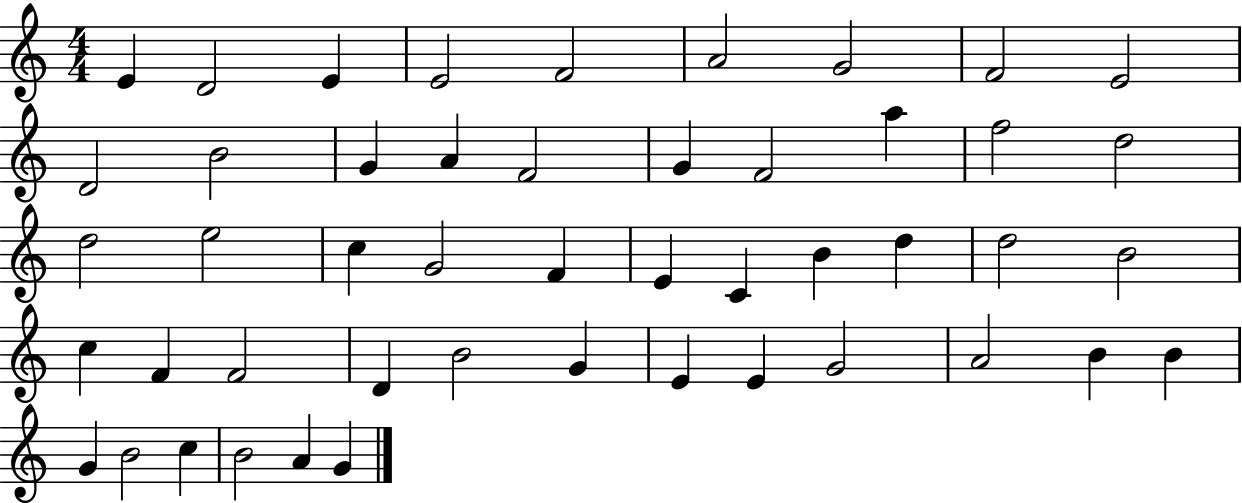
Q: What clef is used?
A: treble